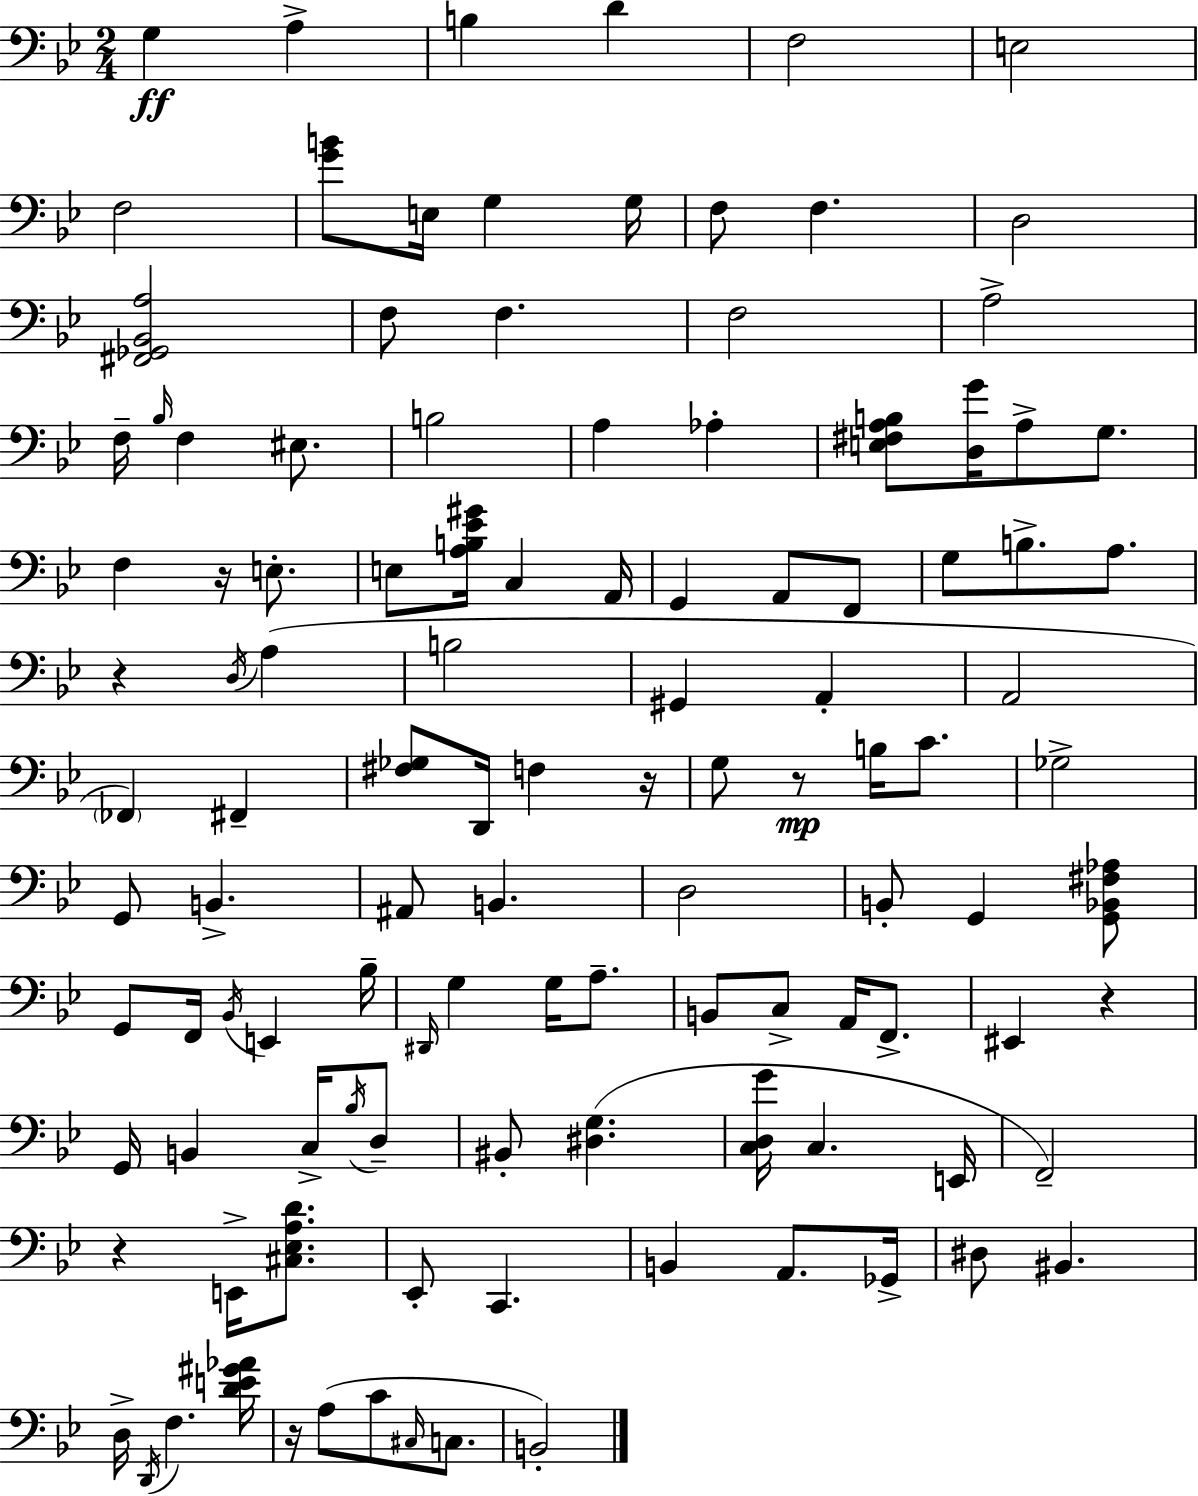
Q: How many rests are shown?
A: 7